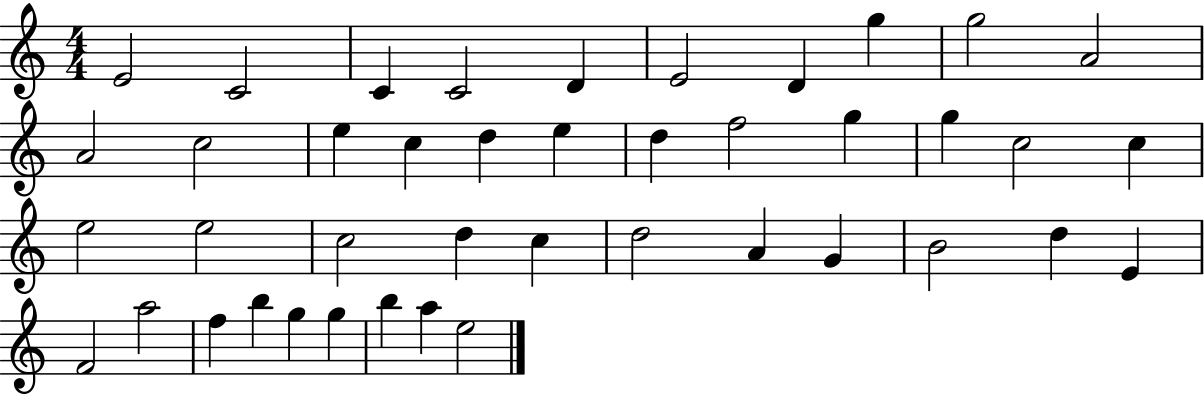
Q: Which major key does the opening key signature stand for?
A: C major